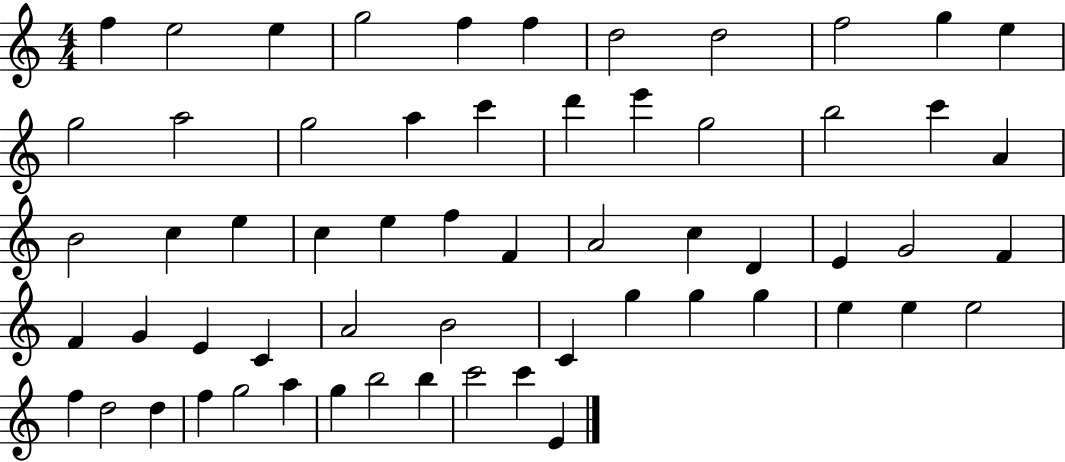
F5/q E5/h E5/q G5/h F5/q F5/q D5/h D5/h F5/h G5/q E5/q G5/h A5/h G5/h A5/q C6/q D6/q E6/q G5/h B5/h C6/q A4/q B4/h C5/q E5/q C5/q E5/q F5/q F4/q A4/h C5/q D4/q E4/q G4/h F4/q F4/q G4/q E4/q C4/q A4/h B4/h C4/q G5/q G5/q G5/q E5/q E5/q E5/h F5/q D5/h D5/q F5/q G5/h A5/q G5/q B5/h B5/q C6/h C6/q E4/q